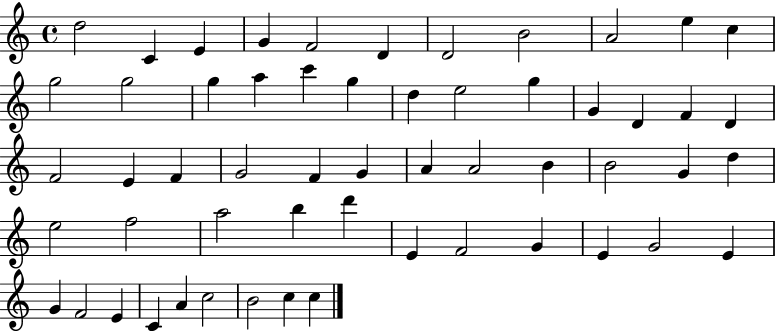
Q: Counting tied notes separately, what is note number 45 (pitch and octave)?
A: E4